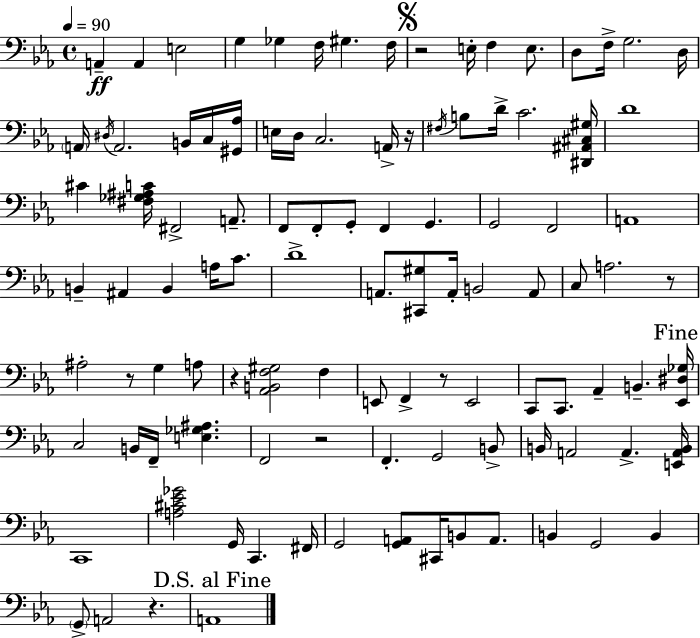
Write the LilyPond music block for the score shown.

{
  \clef bass
  \time 4/4
  \defaultTimeSignature
  \key ees \major
  \tempo 4 = 90
  a,4--\ff a,4 e2 | g4 ges4 f16 gis4. f16 | \mark \markup { \musicglyph "scripts.segno" } r2 e16-. f4 e8. | d8 f16-> g2. d16 | \break \parenthesize a,16 \acciaccatura { dis16 } a,2. b,16 c16 <gis, aes>16 | e16 d16 c2. a,16-> r16 | \acciaccatura { fis16 } b8 d'16-> c'2. <dis, ais, cis gis>16 | d'1 | \break cis'4 <fis ges ais c'>16 fis,2-> a,8.-- | f,8 f,8-. g,8-. f,4 g,4. | g,2 f,2 | a,1 | \break b,4-- ais,4 b,4 a16 c'8. | d'1-> | a,8. <cis, gis>8 a,16-. b,2 a,8 | c8 a2. r8 | \break ais2-. r8 g4 a8 | r4 <aes, b, f gis>2 f4 | e,8 f,4-> r8 e,2 | c,8 c,8. aes,4-- b,4.-- <ees, dis ges>16 | \break \once \override Score.RehearsalMark.break-visibility = #begin-of-line-invisible \once \override Score.RehearsalMark.self-alignment-X = #RIGHT \mark "Fine" c2 b,16 f,16-- <e ges ais>4. | f,2 r2 | f,4.-. g,2 b,8-> | b,16 a,2 a,4.-> <e, a, b,>16 | \break c,1 | <a cis' ees' ges'>2 g,16 c,4. fis,16 | g,2 <g, a,>8 cis,16 b,8 a,8. | b,4 g,2 b,4 | \break \parenthesize g,8-> a,2 r4. | a,1 | \once \override Score.RehearsalMark.break-visibility = #begin-of-line-invisible \once \override Score.RehearsalMark.self-alignment-X = #RIGHT \mark "D.S. al Fine" \bar "|."
}